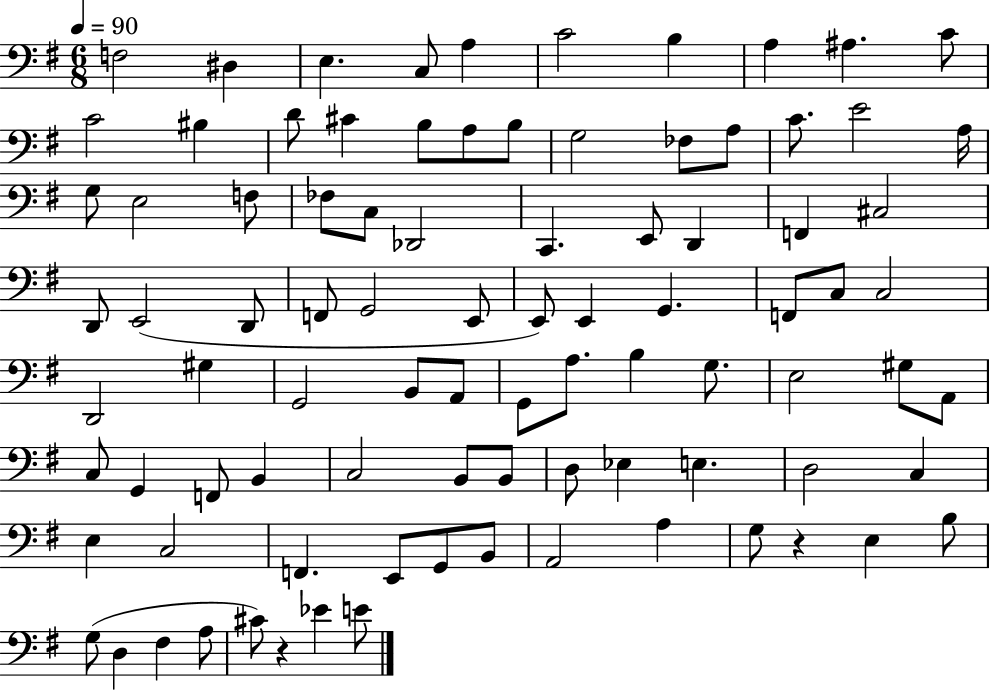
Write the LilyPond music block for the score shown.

{
  \clef bass
  \numericTimeSignature
  \time 6/8
  \key g \major
  \tempo 4 = 90
  f2 dis4 | e4. c8 a4 | c'2 b4 | a4 ais4. c'8 | \break c'2 bis4 | d'8 cis'4 b8 a8 b8 | g2 fes8 a8 | c'8. e'2 a16 | \break g8 e2 f8 | fes8 c8 des,2 | c,4. e,8 d,4 | f,4 cis2 | \break d,8 e,2( d,8 | f,8 g,2 e,8 | e,8) e,4 g,4. | f,8 c8 c2 | \break d,2 gis4 | g,2 b,8 a,8 | g,8 a8. b4 g8. | e2 gis8 a,8 | \break c8 g,4 f,8 b,4 | c2 b,8 b,8 | d8 ees4 e4. | d2 c4 | \break e4 c2 | f,4. e,8 g,8 b,8 | a,2 a4 | g8 r4 e4 b8 | \break g8( d4 fis4 a8 | cis'8) r4 ees'4 e'8 | \bar "|."
}